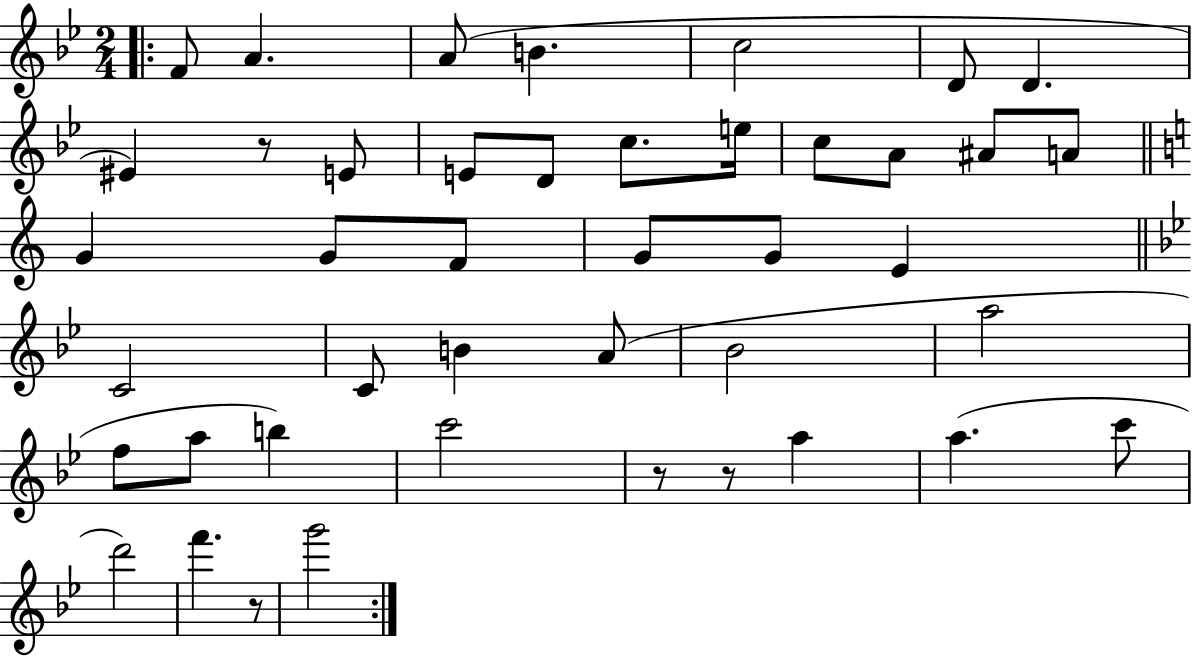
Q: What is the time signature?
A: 2/4